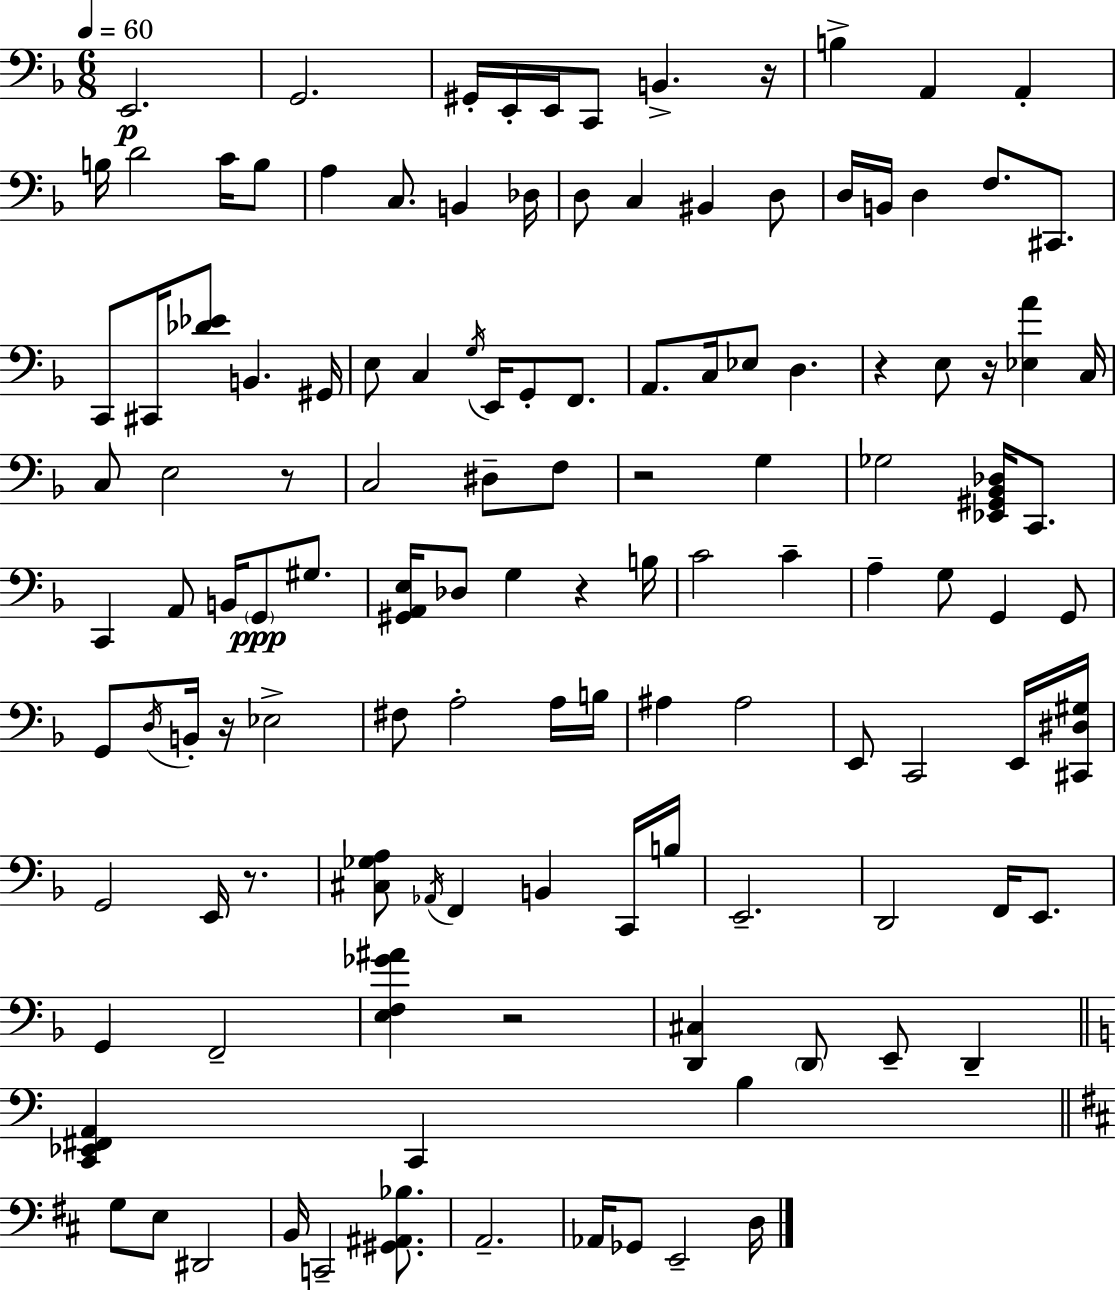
E2/h. G2/h. G#2/s E2/s E2/s C2/e B2/q. R/s B3/q A2/q A2/q B3/s D4/h C4/s B3/e A3/q C3/e. B2/q Db3/s D3/e C3/q B#2/q D3/e D3/s B2/s D3/q F3/e. C#2/e. C2/e C#2/s [Db4,Eb4]/e B2/q. G#2/s E3/e C3/q {G3/s} E2/s G2/e F2/e. A2/e. C3/s Eb3/e D3/q. R/q E3/e R/s [Eb3,A4]/q C3/s C3/e E3/h R/e C3/h D#3/e F3/e R/h G3/q Gb3/h [Eb2,G#2,Bb2,Db3]/s C2/e. C2/q A2/e B2/s G2/e G#3/e. [G#2,A2,E3]/s Db3/e G3/q R/q B3/s C4/h C4/q A3/q G3/e G2/q G2/e G2/e {D3/s} B2/s R/s Eb3/h F#3/e A3/h A3/s B3/s A#3/q A#3/h E2/e C2/h E2/s [C#2,D#3,G#3]/s G2/h E2/s R/e. [C#3,Gb3,A3]/e {Ab2/s} F2/q B2/q C2/s B3/s E2/h. D2/h F2/s E2/e. G2/q F2/h [E3,F3,Gb4,A#4]/q R/h [D2,C#3]/q D2/e E2/e D2/q [C2,Eb2,F#2,A2]/q C2/q B3/q G3/e E3/e D#2/h B2/s C2/h [G#2,A#2,Bb3]/e. A2/h. Ab2/s Gb2/e E2/h D3/s